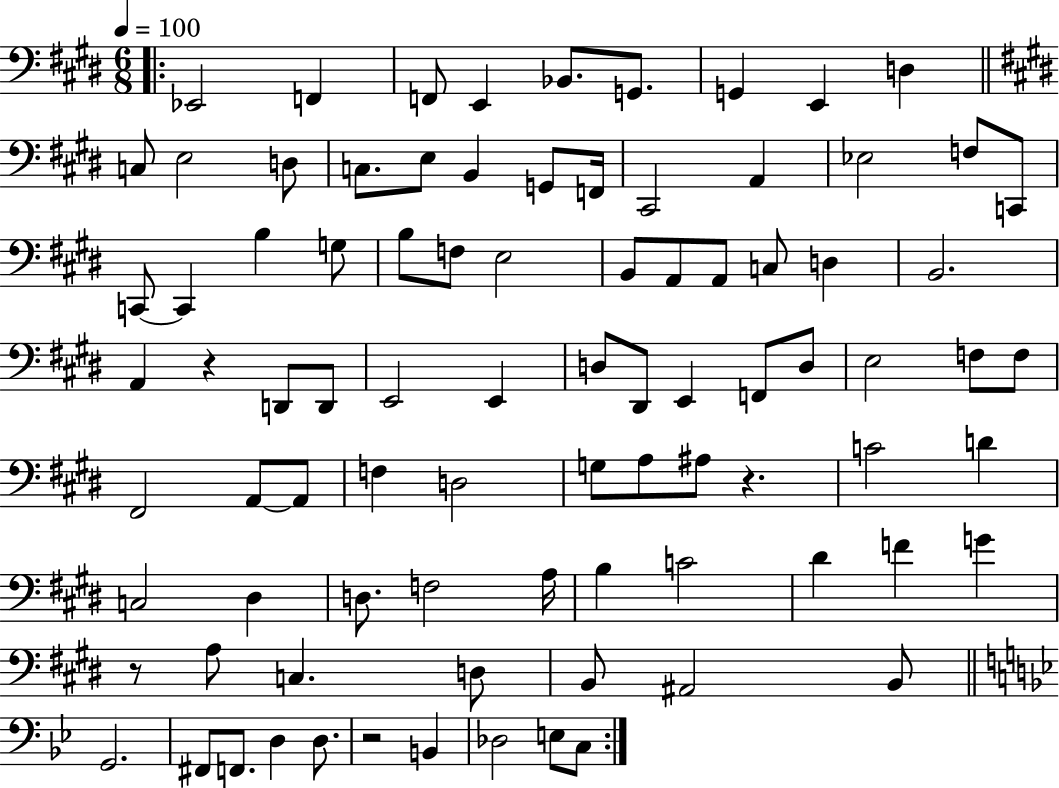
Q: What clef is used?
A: bass